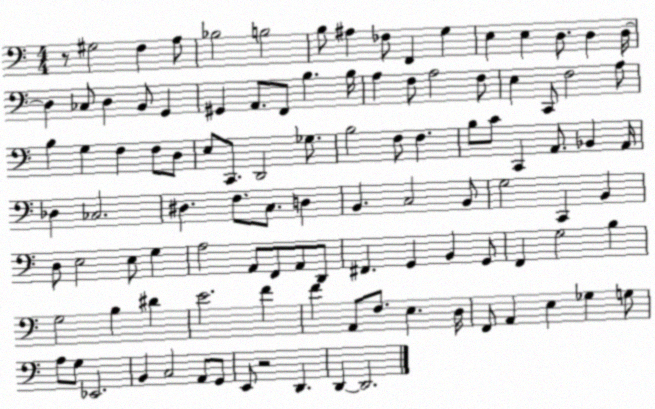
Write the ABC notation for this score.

X:1
T:
M:4/4
L:1/8
K:C clef=bass
z ^G,4 F,2 A, | _B,4 =B,4 | B, ^A,2 _F, =F,,2 G,2 | E,2 E,2 D,3/2 D,2 D,/2- |
D,2 _C, D,2 B,, G,,2 | ^G,,2 A,,3/2 F,, B,3 B,/2 | A,2 F, A,4 F, | E,2 C,, F,4 A, |
B,2 G,2 F,2 F, D, | E, C,,3/2 D,,4 _G,3/2 | B,4 F, F,3 | B, C C,,2 A,,3/2 _B,,2 A,,/2 |
_D,2 _C,6 | ^D,3 F,3/2 C,3/2 =D,2 | B,,3 C,4 B,, | G,4 C,,2 B,,2 |
D, E,4 E, G,2 | A,4 A,, F,, A,, D,, | ^F,,3 G,,2 B,,2 G,, | F,,2 G,4 B,2 |
G,4 B,2 ^D2 | E6 F2 | F2 A,, F,3/2 E,3 D,/2 | F,, A,,2 E,2 _G,2 =G, |
A, G, _E,,6 | B,,2 C,4 A,, G,, | E,, z4 D,,3 | D,,2- D,,6 |]